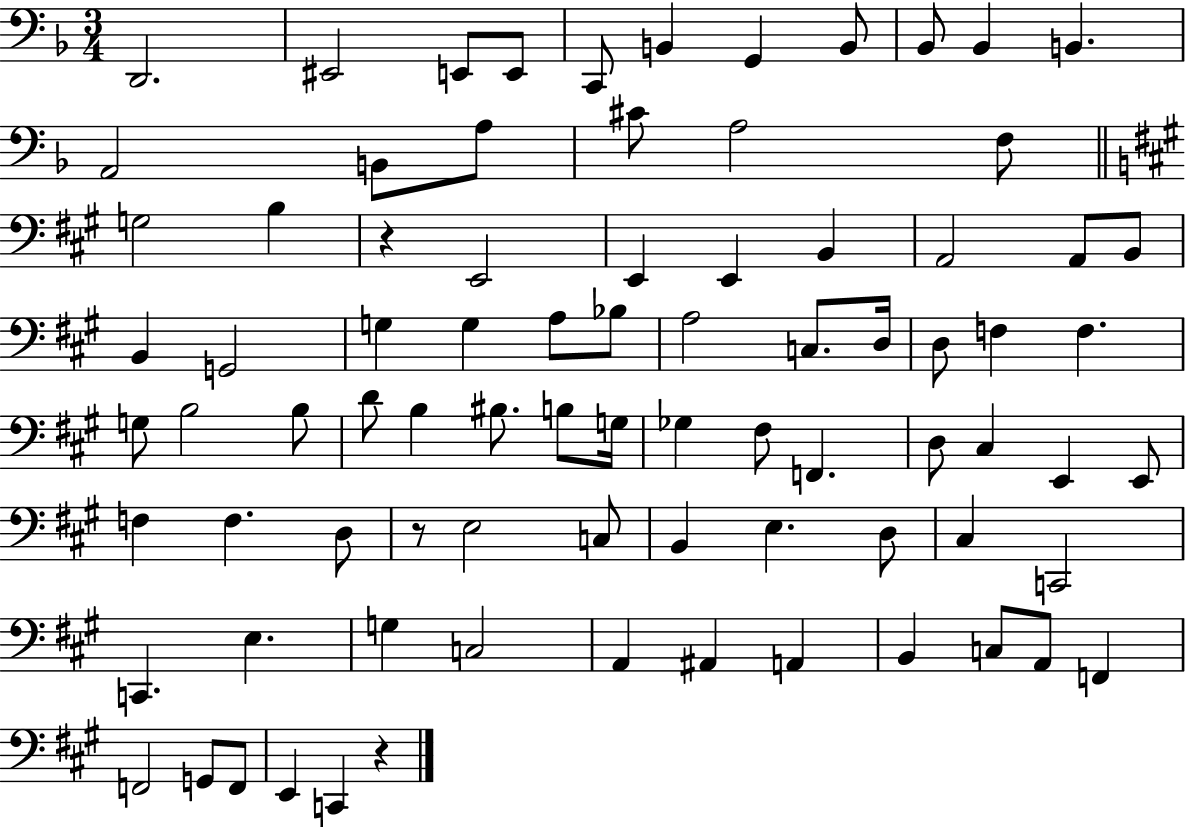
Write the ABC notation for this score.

X:1
T:
M:3/4
L:1/8
K:F clef=bass
D,,6 | ^E,,4 =E,, =E,, | C,, =B,,2 G,,2 =B,, | B,, B,,2 =B,,3 |
A,,4 =B,, A, | ^C A,4 F, ||
K:A clef=bass
=G,4 B,2 | z2 E,,4 | E,,2 E,,2 B,,2 | A,,4 A,, B,, |
B,,2 =G,,4 | =G,2 =G,2 A, _B, | A,4 =C,3/2 D,/2 | D, =F,2 =F,3 |
=G, B,4 B, | D B,2 ^B,3/2 =B, =G,/2 | _G,2 F, =F,,3 | D, C,2 E,,2 E,, |
=F,2 =F,3 D, | z E,4 =C, | B,,2 E,3 D, | C,2 =C,,4 |
=C,,3 E,3 | =G,2 =C,4 | A,,2 ^A,,2 =A,,2 | B,,2 =C, A,, =F,,2 |
=F,,4 =G,, =F,, | E,,2 =C,,2 z2 |]